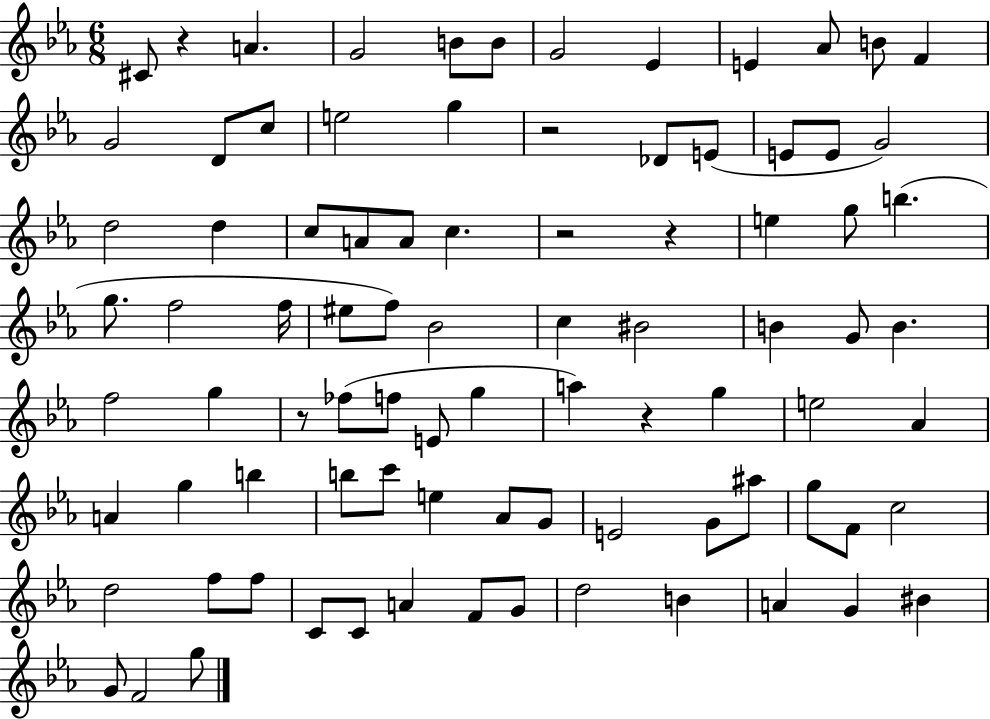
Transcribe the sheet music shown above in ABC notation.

X:1
T:
M:6/8
L:1/8
K:Eb
^C z2 =A3 | G4 =B =B | G4 E2 | =E2 A =B F2 |
G4 D c | =e4 g2 | z4 _D (=E | =E =E G4) |
d4 d2 | c =A =A c3 | z4 z2 | =e2 g (=b3 |
g3/2 f4 f/2 | ^e f) B4 | c2 ^B4 | =B2 G =B3 |
f4 g2 | z (_f =f =E g2 | =a2) z2 g2 | =e4 A2 |
=A2 g2 =b2 | =b c' =e2 A G | =E4 G ^a | g F c4 |
d4 f f | C C =A2 F G | d4 =B2 | =A2 G2 ^B2 |
G F4 g |]